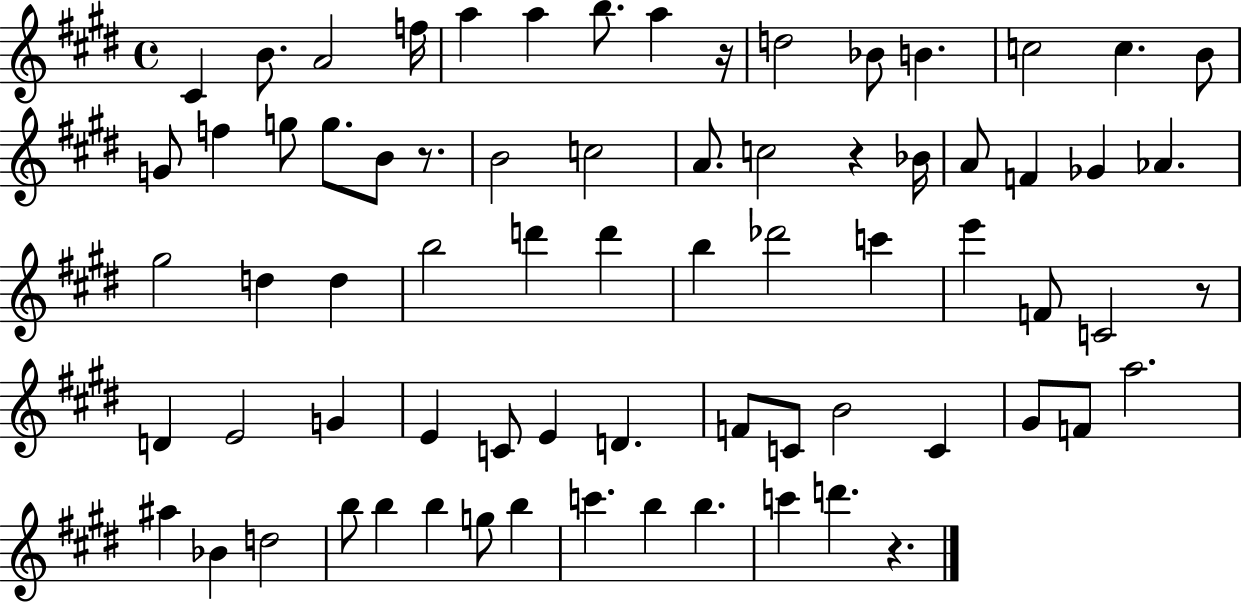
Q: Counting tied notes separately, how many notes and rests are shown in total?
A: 72